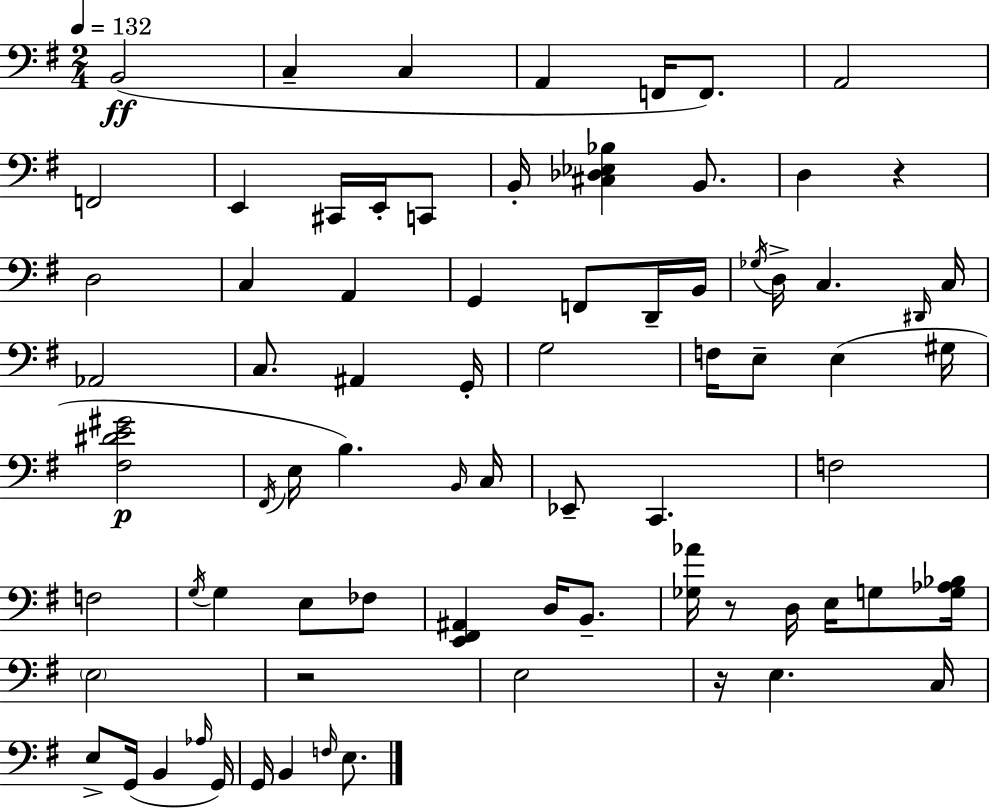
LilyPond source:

{
  \clef bass
  \numericTimeSignature
  \time 2/4
  \key e \minor
  \tempo 4 = 132
  b,2(\ff | c4-- c4 | a,4 f,16 f,8.) | a,2 | \break f,2 | e,4 cis,16 e,16-. c,8 | b,16-. <cis des ees bes>4 b,8. | d4 r4 | \break d2 | c4 a,4 | g,4 f,8 d,16-- b,16 | \acciaccatura { ges16 } d16-> c4. \grace { dis,16 } c16 | \break aes,2 | c8. ais,4 g,16-. | g2 | f16 e8-- e4( gis16 | \break <fis dis' e' gis'>2\p | \acciaccatura { fis,16 } e16 b4.) \grace { b,16 } c16 | ees,8-- c,4. | f2 | \break f2 | \acciaccatura { g16 } g4 e8 fes8 | <e, fis, ais,>4 d16 b,8.-- | <ges aes'>16 r8 d16 e16 g8 <g aes bes>16 | \break \parenthesize e2 | r2 | e2 | r16 e4. c16 | \break e8-> g,16( b,4 \grace { aes16 }) g,16 | g,16 b,4 \grace { f16 } e8. | \bar "|."
}